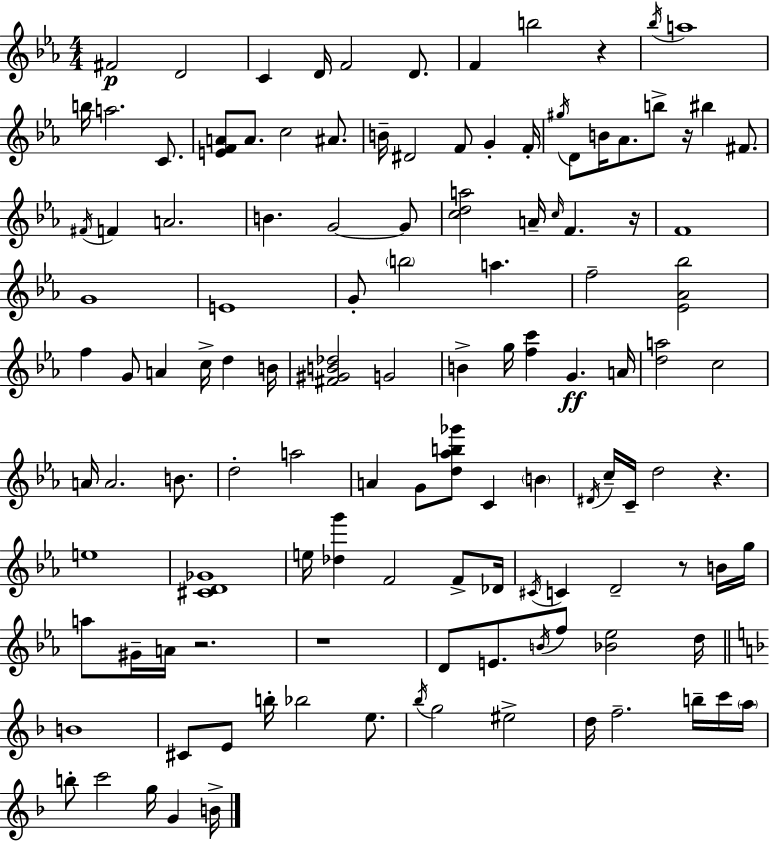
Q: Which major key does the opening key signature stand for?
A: Eb major